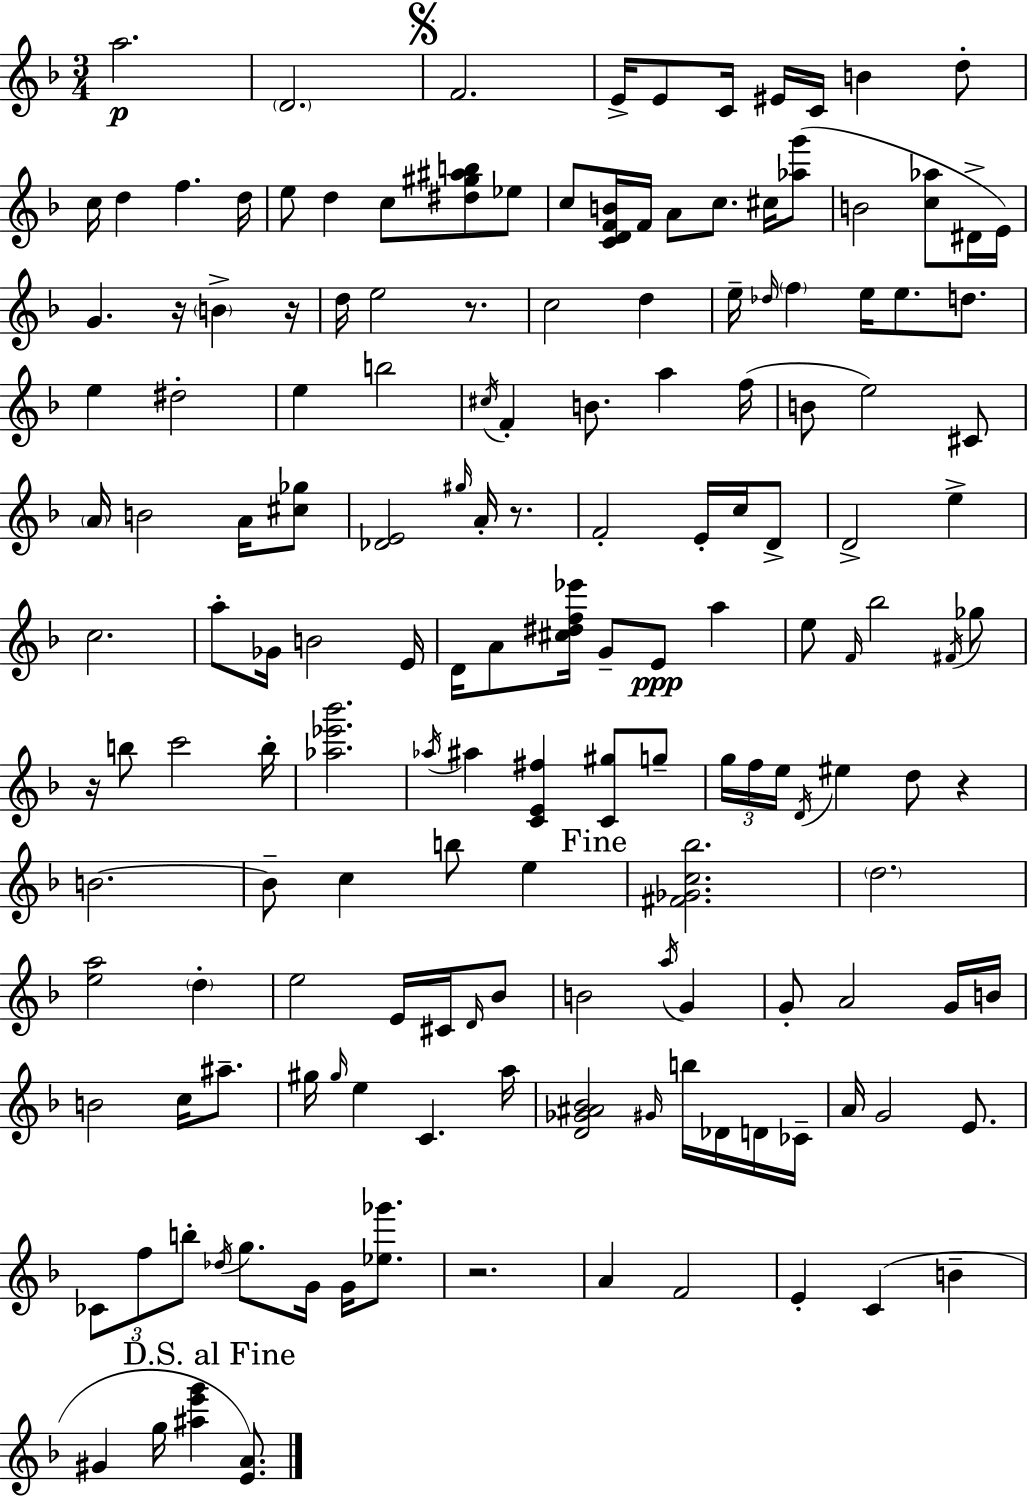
X:1
T:
M:3/4
L:1/8
K:F
!p!a6 | D6 !segno!| F6 | !accent!E/2 E C/2 ^E/2 C/2 =B2 .d |
c/2 d2 f3 d/2 | e d2 c [^d^g^a=b] _e | c [CDF=B]/2 F/2 A c3/2 ^c/2 ([_ag'] | =B4 [c_a] !accent!^D/2 E/2) |
G3 z/2 !accent!=B2 z/2 | d/2 e4 z3/2 | c4 d2 | !tenuto!e/2 {_d/2} f2 e/2 e3/2 =d3/2 |
e2 .^d4 | e2 =b4 | {/^c/2} .F2 =B3/2 a2 (f/2 | =B e4) ^C |
A/2 =B4 A/2 [^c_g] | [_DE]4 {^g/2} .A/2 z3/2 | .F4 .E/2 c/2 !accent!D | !accent!D4 !accent!e2 |
c6 | .a _G/2 =B4 E/2 | D/2 A [^c^df_e']/2 !tenuto!G !ppp!=E a2 | e {F/2} b4 {/^F/2} _g |
z/2 =b c'4 .=b/2 | [_a_e'b']6 | {/_a/2} ^a2 [CE^f]2 [C^g] !tenuto!=g | (3g/2 f/2 e/2 {/D/2} ^e2 d z2 |
=B6- | !tenuto!=B c2 =b e2 "^Fine"| [^F_Gcb]6 | d6 |
[ea]4 .d2 | e4 E/2 ^C/2 {D/2} B | =B4 {/a/2} G2 | .G A4 G/2 =B/2 |
=B4 c/2 !tenuto!^a3/2 | ^g/2 {^g/2} e2 C3 a/2 | [D_G^AB]4 {^G/2} =b/2 _D/2 =D/2 !tenuto!_C/2 | A/2 G4 E3/2 |
(3_C f .=b {/_d/2} g3/2 G/2 G/2 [_e_g']3/2 | z6 | A2 F4 | .E2 (C2 !tenuto!=B2 |
^G2 =g/2 [^ae'=g']2 [E=A]3/2) "^D.S. al Fine"|]